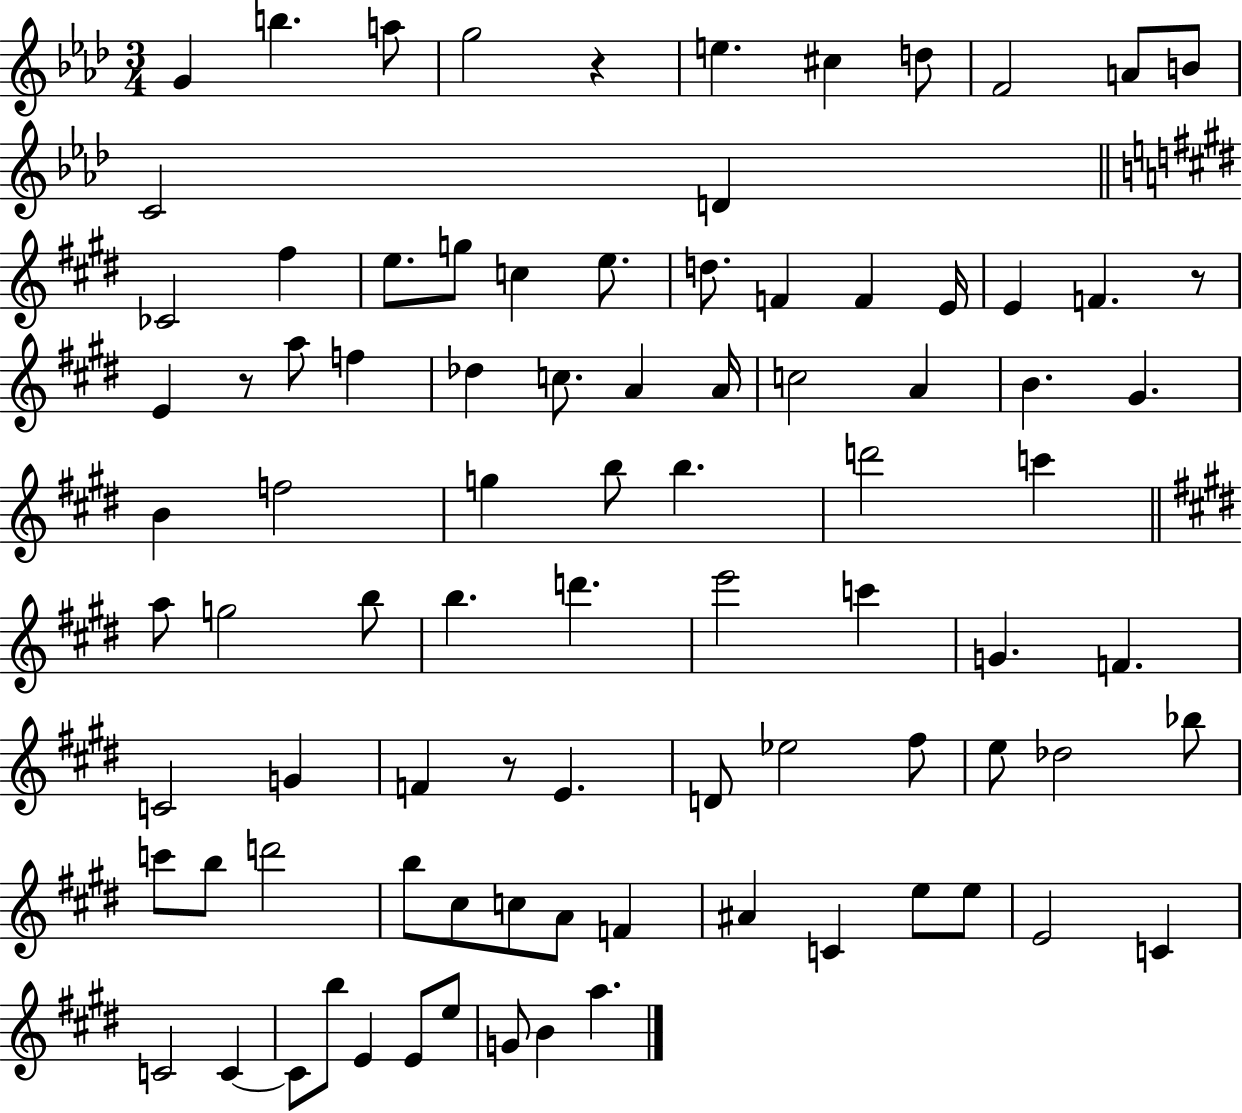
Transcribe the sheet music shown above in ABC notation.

X:1
T:
M:3/4
L:1/8
K:Ab
G2 =b3 =a | g4 z2 | =e3 ^c2 =d | F4 =A =B |
C4 =D2 ||
K:E
_C4 f2 | e3/2 =g =c2 e3/2 | =d3/2 =F2 =F2 E/2 | E2 =F3 z |
E2 z a =f2 | _d2 =c3/2 A2 A/2 | =c4 A2 | B3 G3 |
B2 =f4 | =g2 b b3 | =d'4 =c'2 ||
K:E
a =g4 b | b3 =d'3 | e'4 =c'2 | =G3 =F3 |
=C4 =G2 | =F2 z E3 | =D _e4 f | e _d4 _b |
=c' b =d'4 | b c =c A =F2 | ^A2 =C2 e e | E4 =C2 |
=C4 =C2- | =C b E2 E e | =G B2 a3 |]